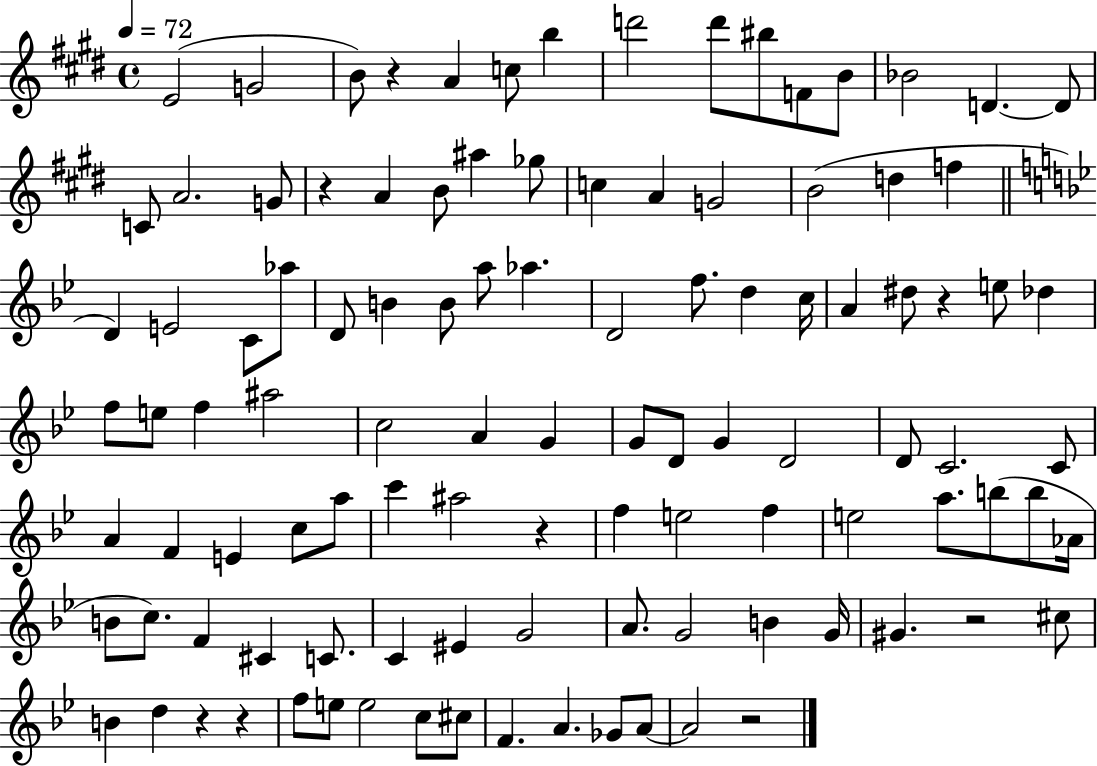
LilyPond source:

{
  \clef treble
  \time 4/4
  \defaultTimeSignature
  \key e \major
  \tempo 4 = 72
  e'2( g'2 | b'8) r4 a'4 c''8 b''4 | d'''2 d'''8 bis''8 f'8 b'8 | bes'2 d'4.~ d'8 | \break c'8 a'2. g'8 | r4 a'4 b'8 ais''4 ges''8 | c''4 a'4 g'2 | b'2( d''4 f''4 | \break \bar "||" \break \key bes \major d'4) e'2 c'8 aes''8 | d'8 b'4 b'8 a''8 aes''4. | d'2 f''8. d''4 c''16 | a'4 dis''8 r4 e''8 des''4 | \break f''8 e''8 f''4 ais''2 | c''2 a'4 g'4 | g'8 d'8 g'4 d'2 | d'8 c'2. c'8 | \break a'4 f'4 e'4 c''8 a''8 | c'''4 ais''2 r4 | f''4 e''2 f''4 | e''2 a''8. b''8( b''8 aes'16 | \break b'8 c''8.) f'4 cis'4 c'8. | c'4 eis'4 g'2 | a'8. g'2 b'4 g'16 | gis'4. r2 cis''8 | \break b'4 d''4 r4 r4 | f''8 e''8 e''2 c''8 cis''8 | f'4. a'4. ges'8 a'8~ | a'2 r2 | \break \bar "|."
}